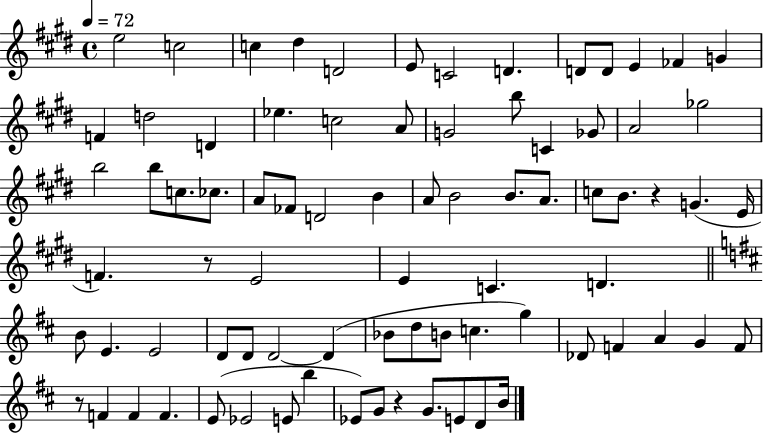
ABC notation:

X:1
T:
M:C
L:1/8
Q:1/4=72
K:E
e4 =c4 | =c2 d2 =D4 | E =C4 =D3 | =D =D E2 _F2 =G2 |
=F2 =d4 =D2 | _e3 =c4 A | =G4 b =C2 _G | A4 _g4 |
b4 b =c3/2 _c3/2 | A _F =D4 B2 | A B4 B3/2 A3/2 | =c B3/2 z2 (=G3 E/2 |
=F3) z E4 | E2 =C3 =D3 ||
K:D
B E3 E4 | D D D4- (D2 | _B d =B =c3 g2) | _D =F2 A2 G2 =F |
z =F2 =F2 =F3 | (E _E4 =E b2 | _E) G z2 G3/2 =E D B/2 |]